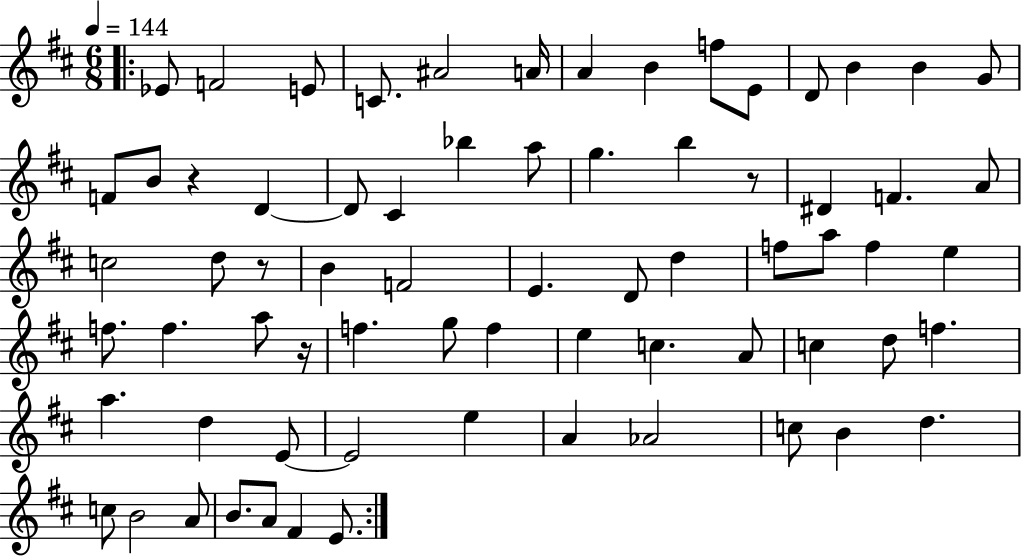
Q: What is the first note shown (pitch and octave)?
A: Eb4